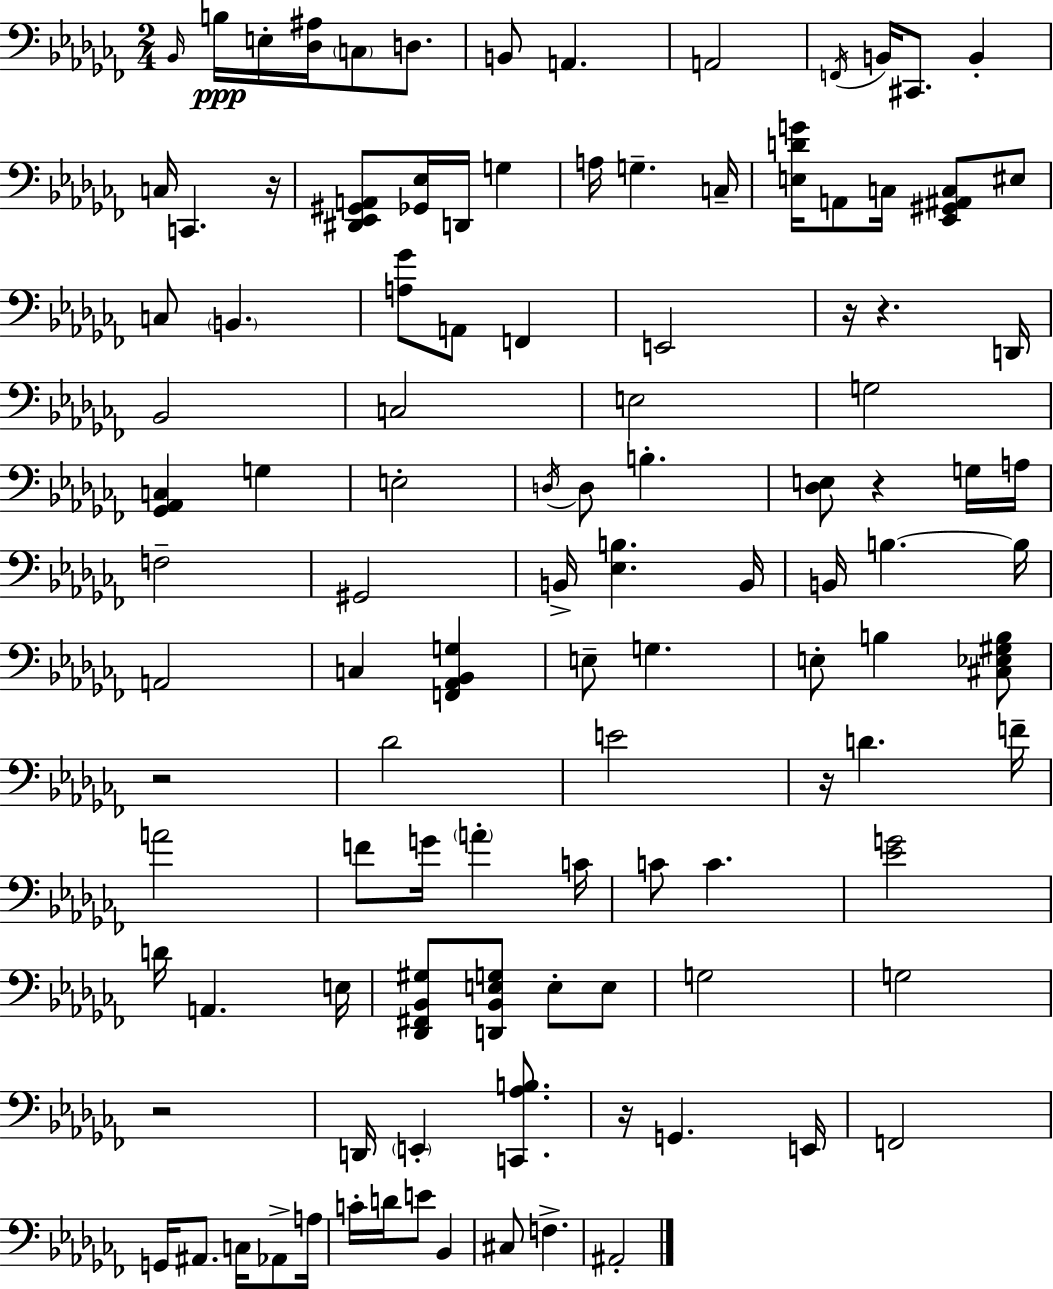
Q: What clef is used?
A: bass